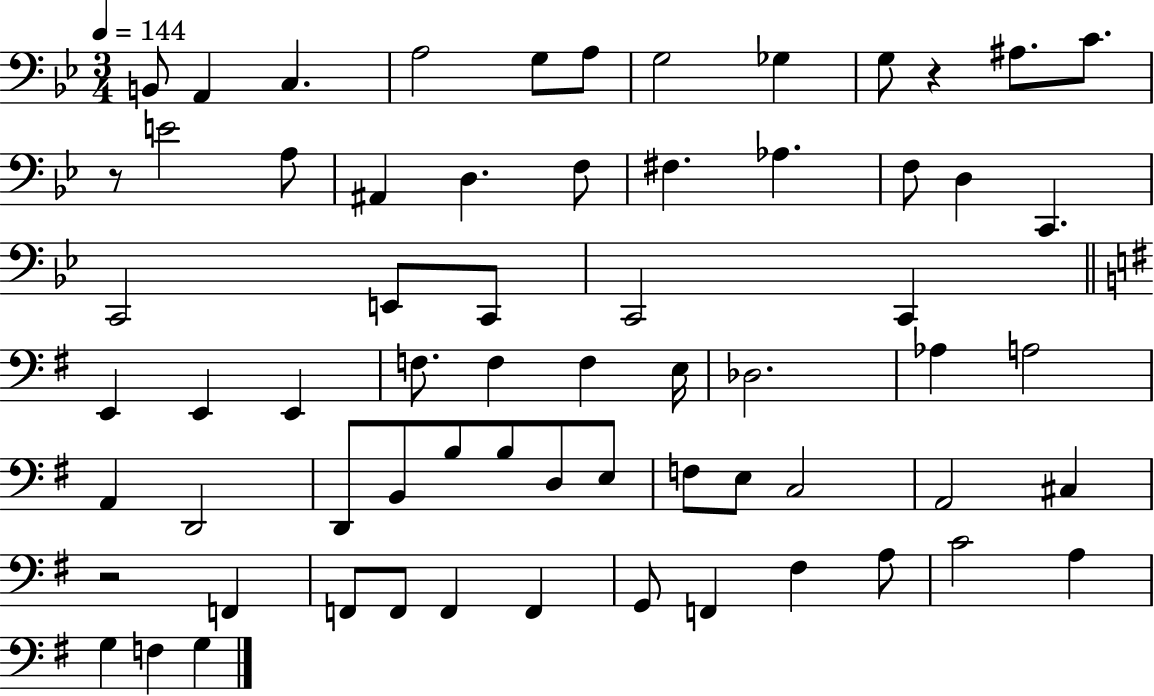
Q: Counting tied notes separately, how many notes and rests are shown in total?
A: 66